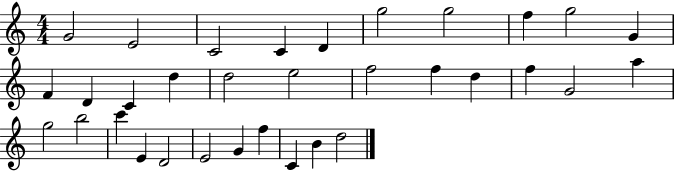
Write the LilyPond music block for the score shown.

{
  \clef treble
  \numericTimeSignature
  \time 4/4
  \key c \major
  g'2 e'2 | c'2 c'4 d'4 | g''2 g''2 | f''4 g''2 g'4 | \break f'4 d'4 c'4 d''4 | d''2 e''2 | f''2 f''4 d''4 | f''4 g'2 a''4 | \break g''2 b''2 | c'''4 e'4 d'2 | e'2 g'4 f''4 | c'4 b'4 d''2 | \break \bar "|."
}